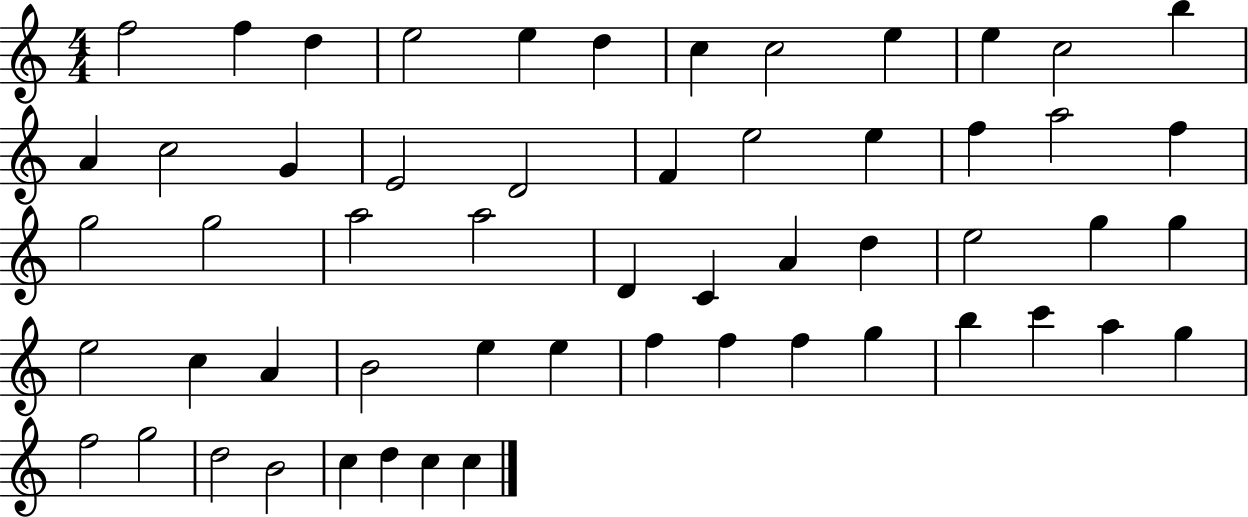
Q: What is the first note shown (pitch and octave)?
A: F5